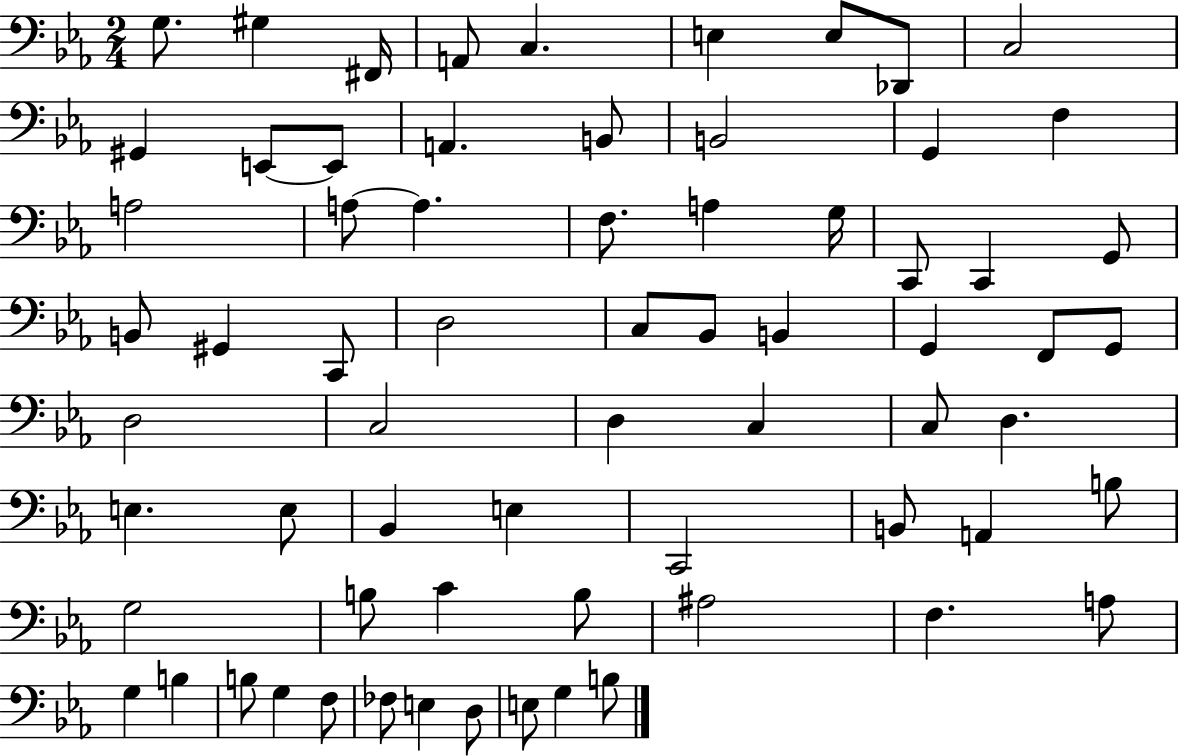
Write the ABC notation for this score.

X:1
T:
M:2/4
L:1/8
K:Eb clef=bass
G,3/2 ^G,2 ^F,,/2 | =A,, C,3 | =E,2 =E, _D,, | C,4 |
^G,,2 =E,,- =E,, | =A,,3 =B,, | =B,,4 | G,,2 F,2 |
=A,4 | =A,- =A,3 | F,3/2 =A,2 G,/2 | C,, C,,2 G,, |
=B,, ^G,,2 C,, | D,4 | C, B,, =B,,2 | G,,2 F,, G,, |
D,4 | C,4 | D,2 C,2 | C, D,3 |
=E,3 =E, | B,,2 =E,2 | C,,4 | =B,, =A,,2 =B, |
G,4 | =B, C2 =B, | ^A,4 | F,3 =A, |
G,2 =B,2 | =B, G,2 F, | _F, =E,2 D, | =E, G,2 =B, |]